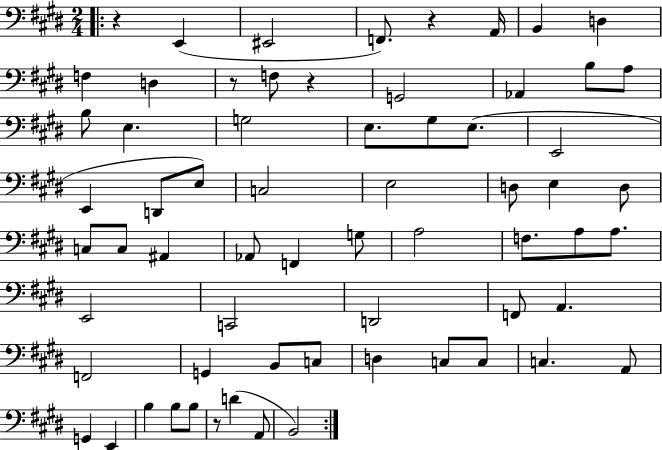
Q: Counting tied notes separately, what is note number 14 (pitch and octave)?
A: B3